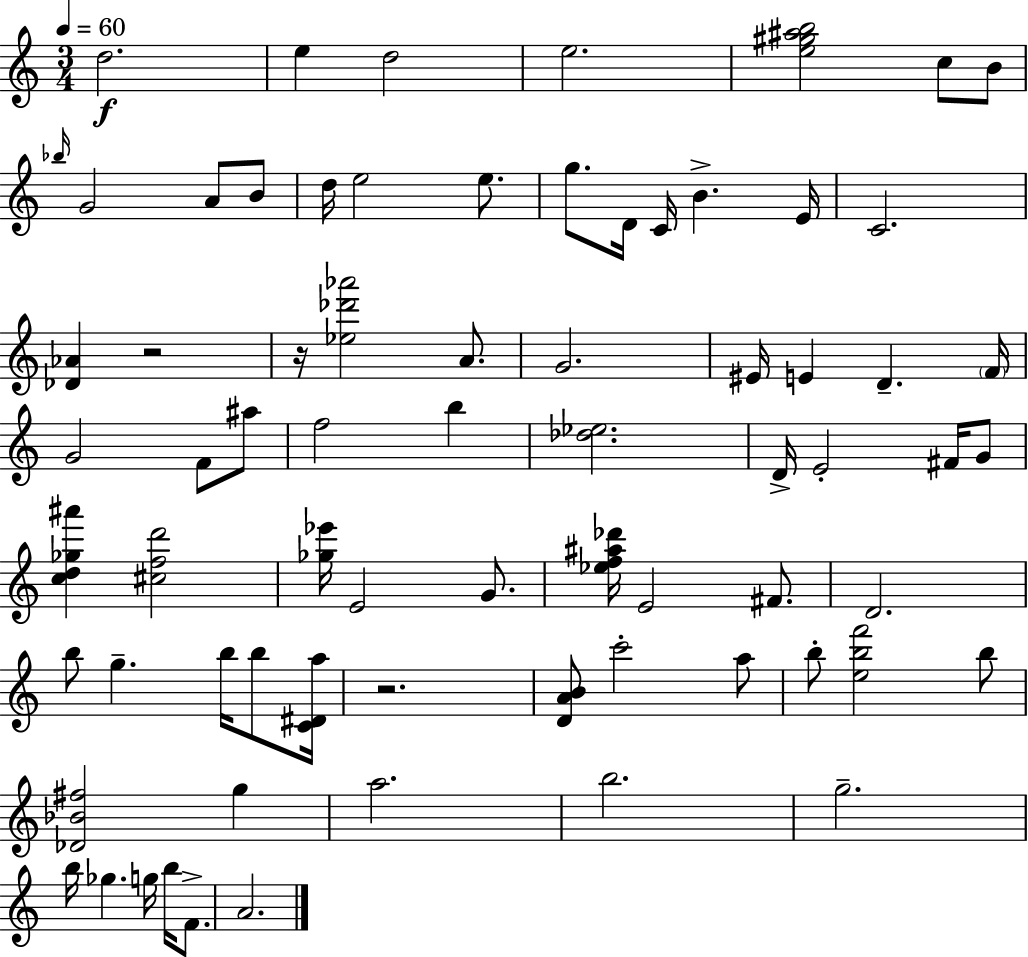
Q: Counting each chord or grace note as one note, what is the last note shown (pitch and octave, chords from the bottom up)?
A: A4